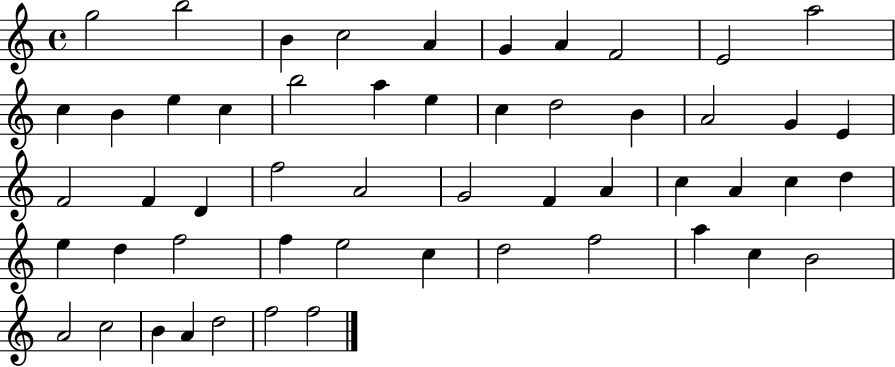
G5/h B5/h B4/q C5/h A4/q G4/q A4/q F4/h E4/h A5/h C5/q B4/q E5/q C5/q B5/h A5/q E5/q C5/q D5/h B4/q A4/h G4/q E4/q F4/h F4/q D4/q F5/h A4/h G4/h F4/q A4/q C5/q A4/q C5/q D5/q E5/q D5/q F5/h F5/q E5/h C5/q D5/h F5/h A5/q C5/q B4/h A4/h C5/h B4/q A4/q D5/h F5/h F5/h